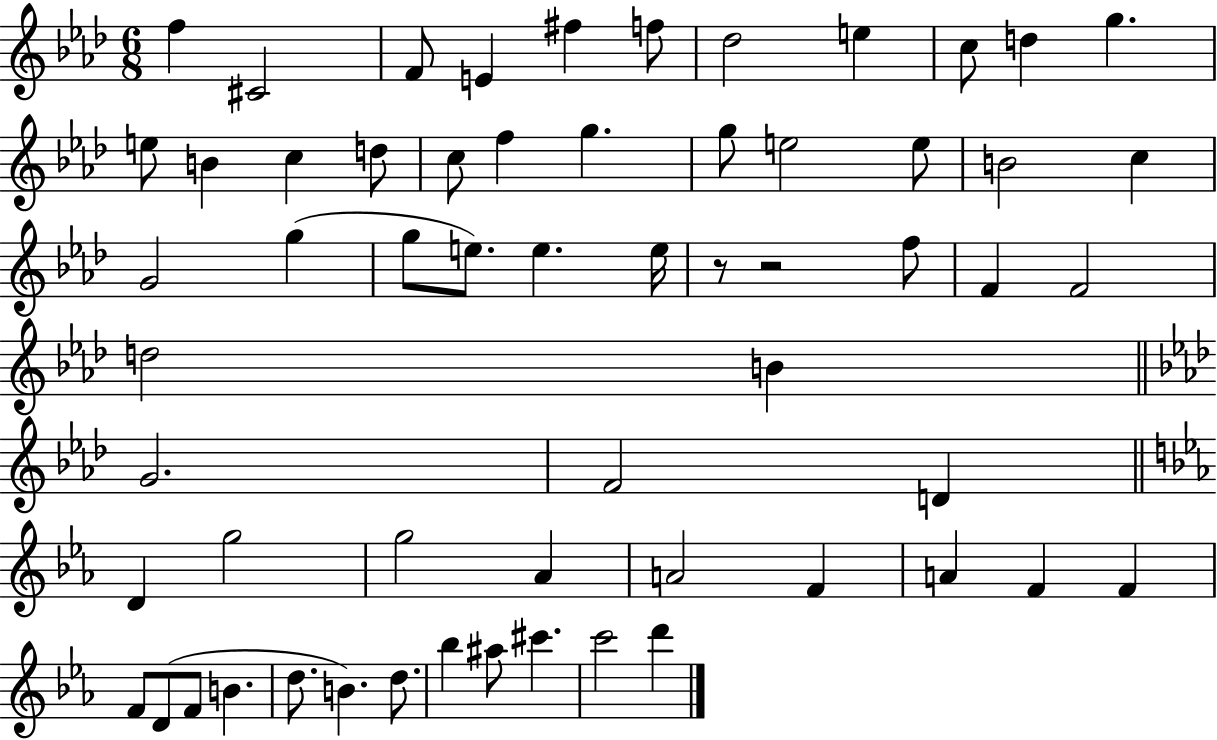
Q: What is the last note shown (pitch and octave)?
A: D6